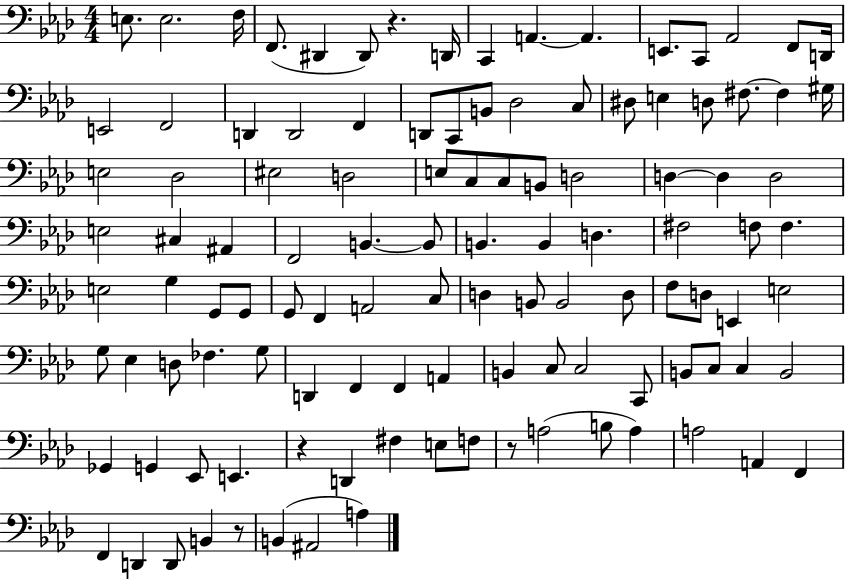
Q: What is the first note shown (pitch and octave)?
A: E3